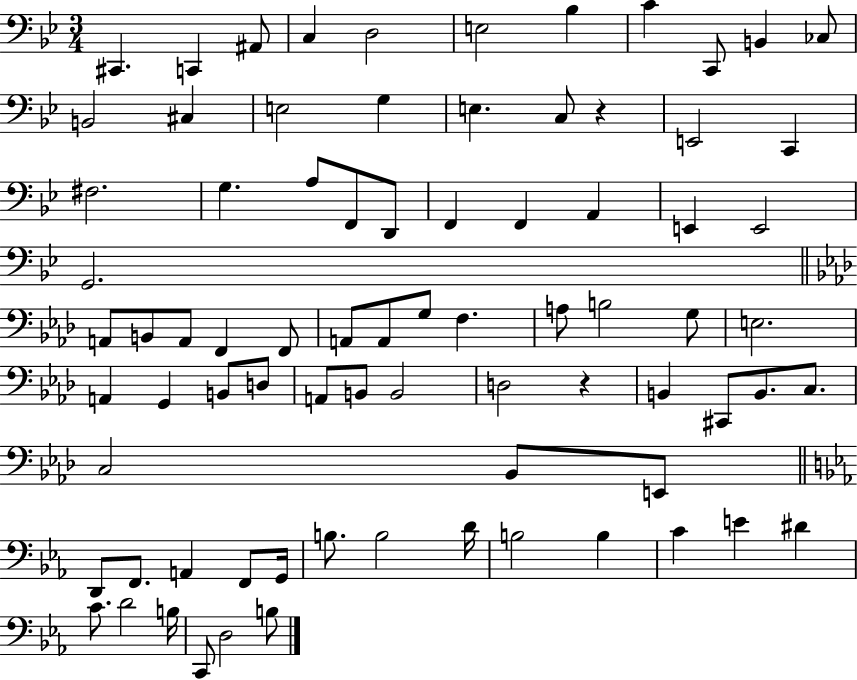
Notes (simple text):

C#2/q. C2/q A#2/e C3/q D3/h E3/h Bb3/q C4/q C2/e B2/q Cb3/e B2/h C#3/q E3/h G3/q E3/q. C3/e R/q E2/h C2/q F#3/h. G3/q. A3/e F2/e D2/e F2/q F2/q A2/q E2/q E2/h G2/h. A2/e B2/e A2/e F2/q F2/e A2/e A2/e G3/e F3/q. A3/e B3/h G3/e E3/h. A2/q G2/q B2/e D3/e A2/e B2/e B2/h D3/h R/q B2/q C#2/e B2/e. C3/e. C3/h Bb2/e E2/e D2/e F2/e. A2/q F2/e G2/s B3/e. B3/h D4/s B3/h B3/q C4/q E4/q D#4/q C4/e. D4/h B3/s C2/e D3/h B3/e